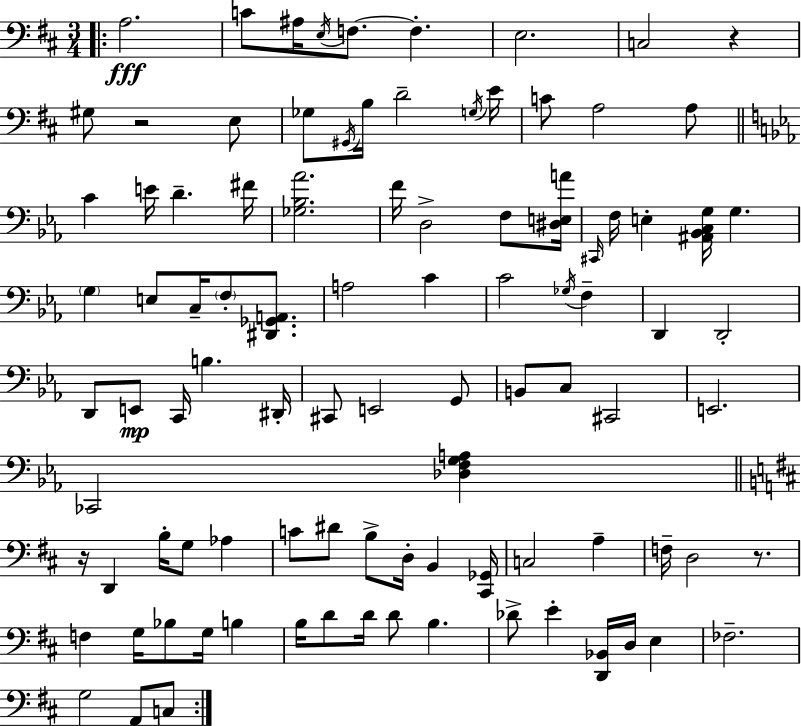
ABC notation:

X:1
T:
M:3/4
L:1/8
K:D clef=bass
|: !fff!A,6 | =C ^A,/2 {/E,/2} =F,3/2- .=F,3 | E,6 | =C,4 z2 |
^G, z4 E, | _G, {/^G,,/2} B,/2 !tenuto!D4 {/=G,/2} E/2 | =C A,4 A, ||
K:Cm clef=bass
C2 =E/2 !tenuto!D3 ^F/2 | [_G,B,A]6 | F/2 !accent!D,4 F, [^D,=E,=A]/2 | {^C,,/2} F,/2 .=E,2 [^A,,B,,=C,G,]/2 G,3 |
G,2 =E, !tenuto!C,/2 .F, [^D,,_G,,=A,,]3/2 | =A,4 C2 | C4 {/_G,/2} !tenuto!F,2 | D,,2 .D,,4 |
D,, !mp!=E,, C,,/2 =B,3 .^D,,/2 | ^C,, =E,,4 G,, | =B,, C, ^C,,4 | =E,,6 |
_C,,4 [_D,F,G,=A,]2 ||
K:D clef=bass
z/2 D,,2 .B,/2 G, _A,2 | =C ^D !accent!B, .=D,/2 B,,2 [^C,,_G,,]/2 | =C,4 !tenuto!A,2 | !tenuto!=F,/2 D,4 z3/2 |
=F,2 G,/2 _B, G,/2 =B,2 | B,/2 D D/2 D B,3 | !accent!_D .E2 [=D,,_B,,]/2 =D,/2 E,2 | !tenuto!_F,6 |
G,4 A,, =C, :|